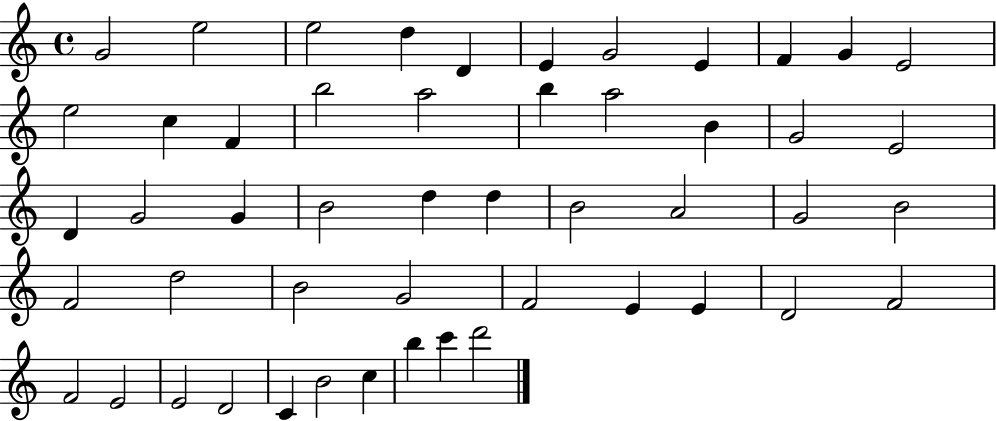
G4/h E5/h E5/h D5/q D4/q E4/q G4/h E4/q F4/q G4/q E4/h E5/h C5/q F4/q B5/h A5/h B5/q A5/h B4/q G4/h E4/h D4/q G4/h G4/q B4/h D5/q D5/q B4/h A4/h G4/h B4/h F4/h D5/h B4/h G4/h F4/h E4/q E4/q D4/h F4/h F4/h E4/h E4/h D4/h C4/q B4/h C5/q B5/q C6/q D6/h